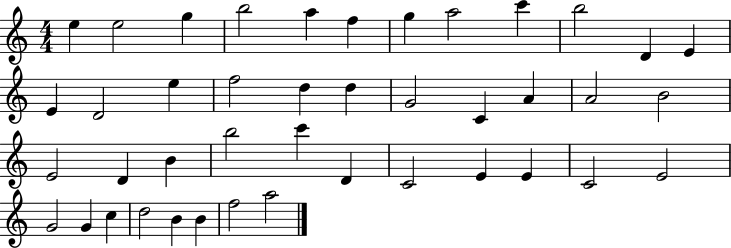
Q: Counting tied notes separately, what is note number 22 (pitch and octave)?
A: A4